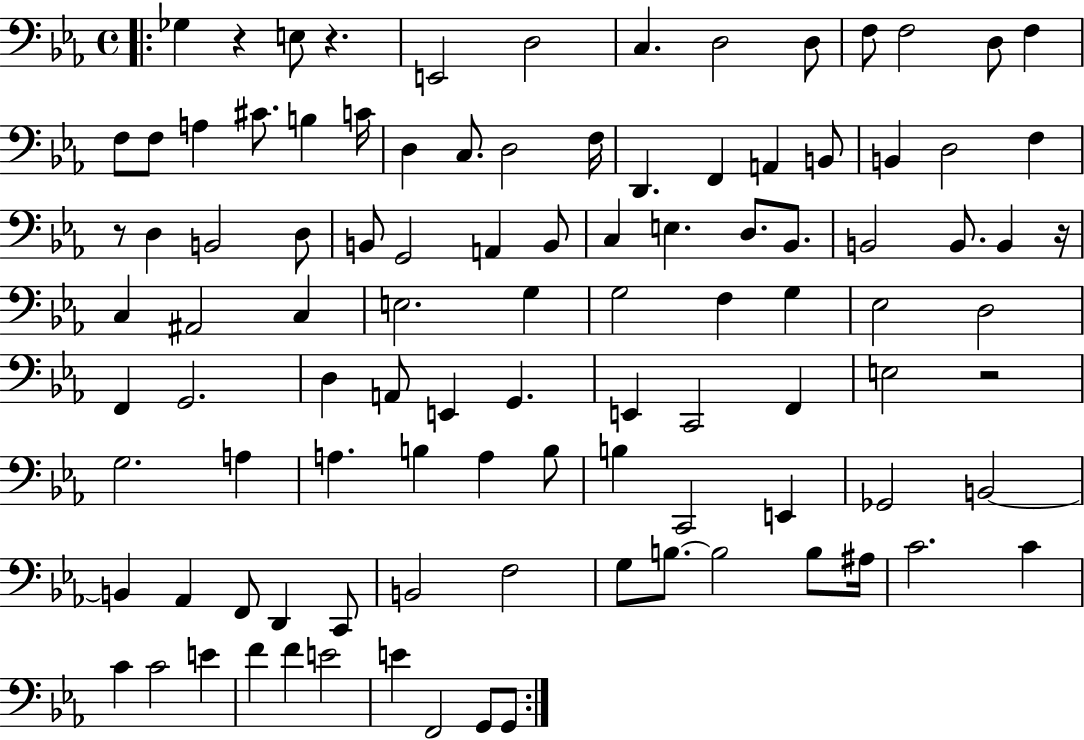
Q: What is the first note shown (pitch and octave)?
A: Gb3